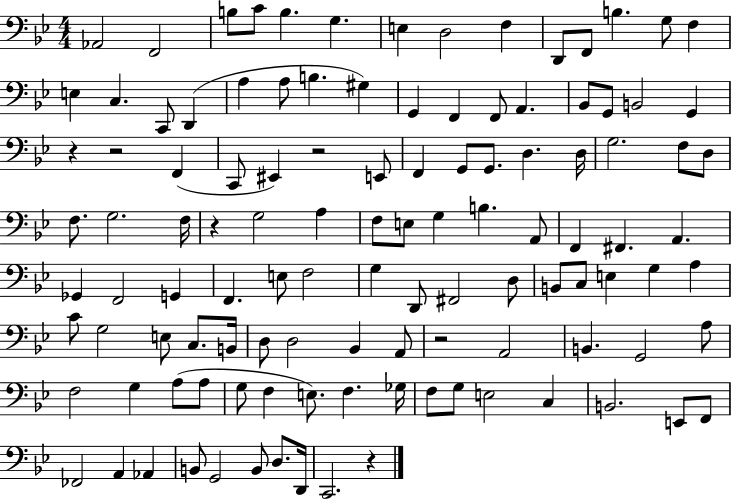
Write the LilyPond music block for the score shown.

{
  \clef bass
  \numericTimeSignature
  \time 4/4
  \key bes \major
  aes,2 f,2 | b8 c'8 b4. g4. | e4 d2 f4 | d,8 f,8 b4. g8 f4 | \break e4 c4. c,8 d,4( | a4 a8 b4. gis4) | g,4 f,4 f,8 a,4. | bes,8 g,8 b,2 g,4 | \break r4 r2 f,4( | c,8 eis,4) r2 e,8 | f,4 g,8 g,8. d4. d16 | g2. f8 d8 | \break f8. g2. f16 | r4 g2 a4 | f8 e8 g4 b4. a,8 | f,4 fis,4. a,4. | \break ges,4 f,2 g,4 | f,4. e8 f2 | g4 d,8 fis,2 d8 | b,8 c8 e4 g4 a4 | \break c'8 g2 e8 c8. b,16 | d8 d2 bes,4 a,8 | r2 a,2 | b,4. g,2 a8 | \break f2 g4 a8( a8 | g8 f4 e8.) f4. ges16 | f8 g8 e2 c4 | b,2. e,8 f,8 | \break fes,2 a,4 aes,4 | b,8 g,2 b,8 d8. d,16 | c,2. r4 | \bar "|."
}